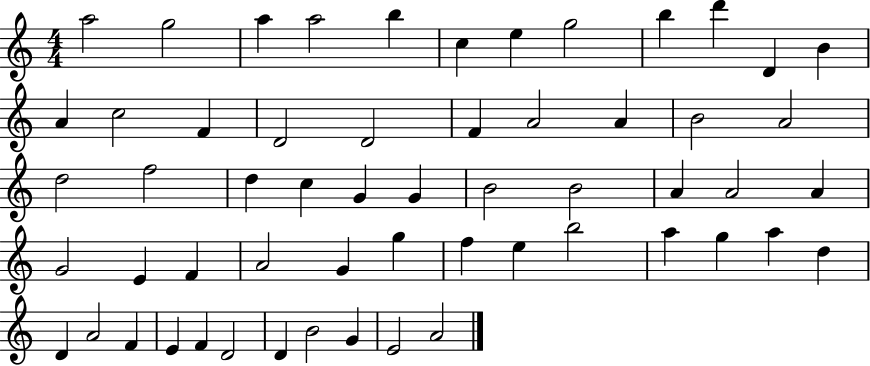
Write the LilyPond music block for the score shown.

{
  \clef treble
  \numericTimeSignature
  \time 4/4
  \key c \major
  a''2 g''2 | a''4 a''2 b''4 | c''4 e''4 g''2 | b''4 d'''4 d'4 b'4 | \break a'4 c''2 f'4 | d'2 d'2 | f'4 a'2 a'4 | b'2 a'2 | \break d''2 f''2 | d''4 c''4 g'4 g'4 | b'2 b'2 | a'4 a'2 a'4 | \break g'2 e'4 f'4 | a'2 g'4 g''4 | f''4 e''4 b''2 | a''4 g''4 a''4 d''4 | \break d'4 a'2 f'4 | e'4 f'4 d'2 | d'4 b'2 g'4 | e'2 a'2 | \break \bar "|."
}